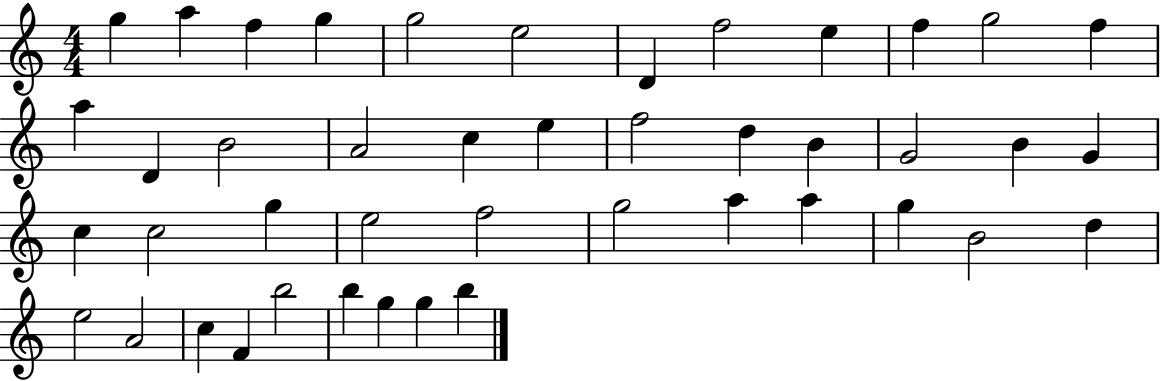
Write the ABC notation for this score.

X:1
T:
M:4/4
L:1/8
K:C
g2 a2 f2 g2 | g4 e4 | D2 f4 e2 | f2 g4 f2 |
a2 D2 B4 | A4 c2 e2 | f4 d2 B2 | G4 B2 G2 |
c2 c4 g2 | e4 f4 | g4 a2 a2 | g2 B4 d2 |
e4 A4 | c2 F2 b4 | b2 g2 g2 b2 |]